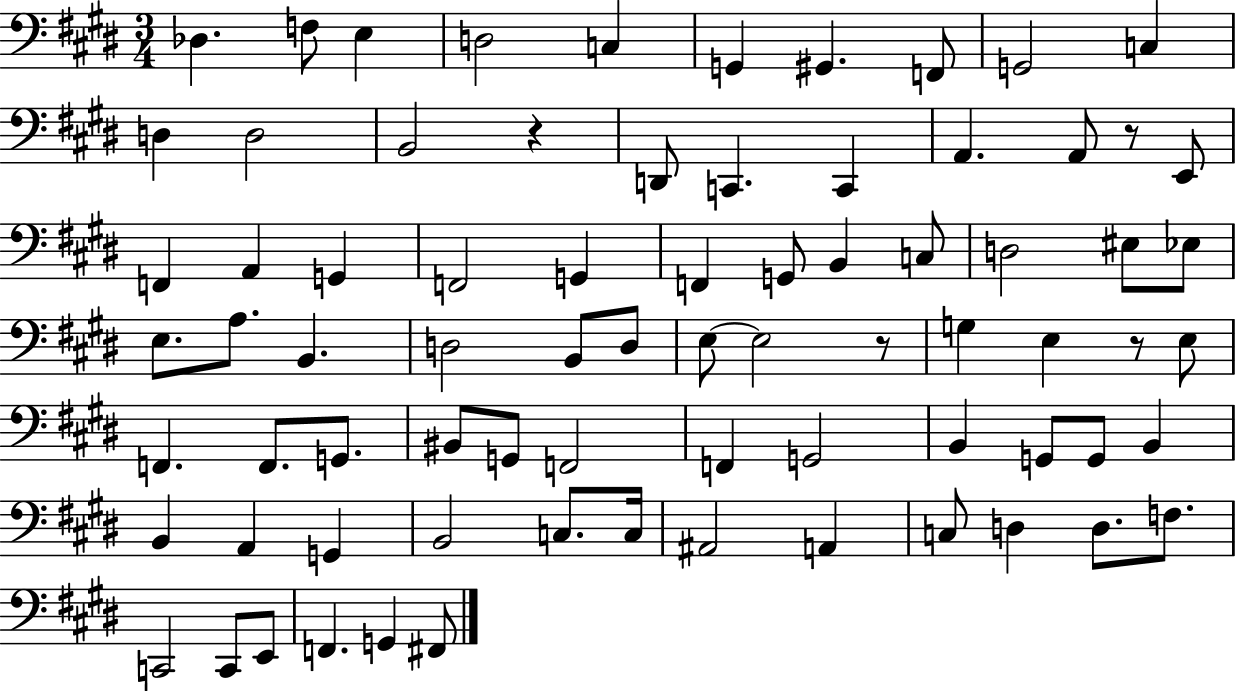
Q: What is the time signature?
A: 3/4